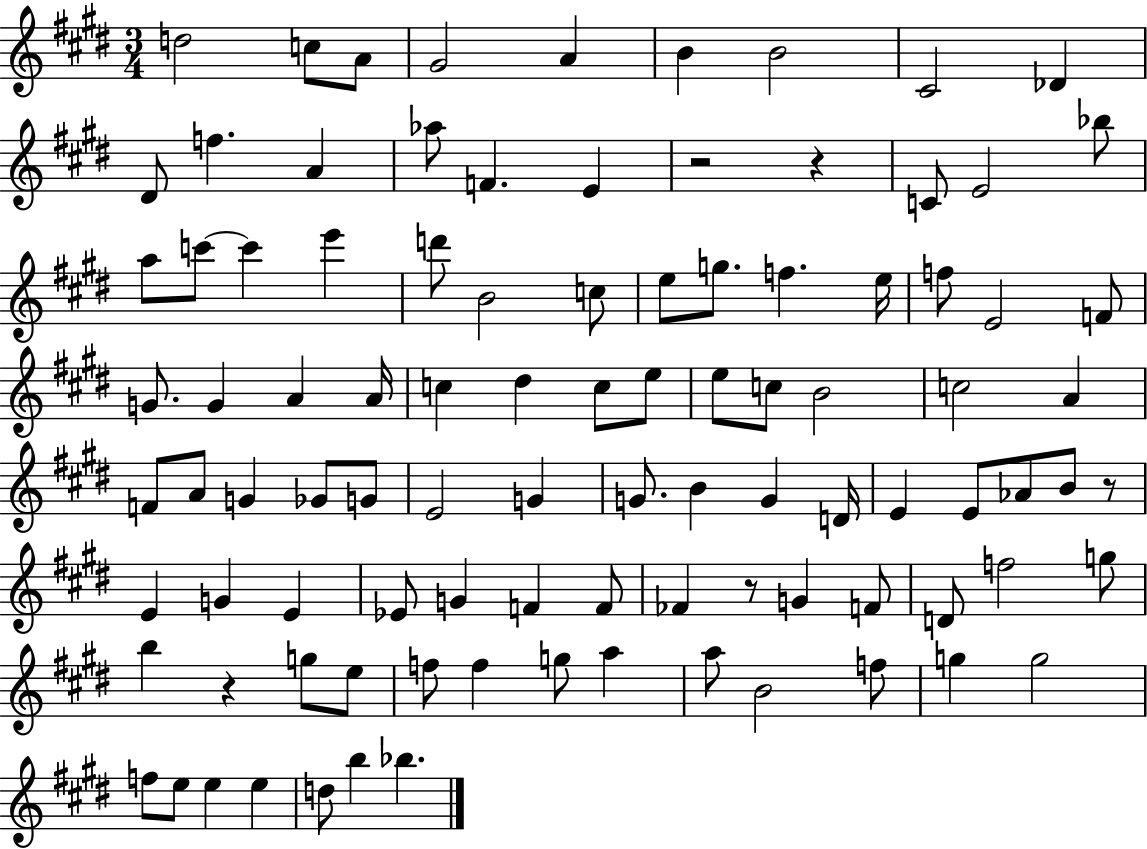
D5/h C5/e A4/e G#4/h A4/q B4/q B4/h C#4/h Db4/q D#4/e F5/q. A4/q Ab5/e F4/q. E4/q R/h R/q C4/e E4/h Bb5/e A5/e C6/e C6/q E6/q D6/e B4/h C5/e E5/e G5/e. F5/q. E5/s F5/e E4/h F4/e G4/e. G4/q A4/q A4/s C5/q D#5/q C5/e E5/e E5/e C5/e B4/h C5/h A4/q F4/e A4/e G4/q Gb4/e G4/e E4/h G4/q G4/e. B4/q G4/q D4/s E4/q E4/e Ab4/e B4/e R/e E4/q G4/q E4/q Eb4/e G4/q F4/q F4/e Fb4/q R/e G4/q F4/e D4/e F5/h G5/e B5/q R/q G5/e E5/e F5/e F5/q G5/e A5/q A5/e B4/h F5/e G5/q G5/h F5/e E5/e E5/q E5/q D5/e B5/q Bb5/q.